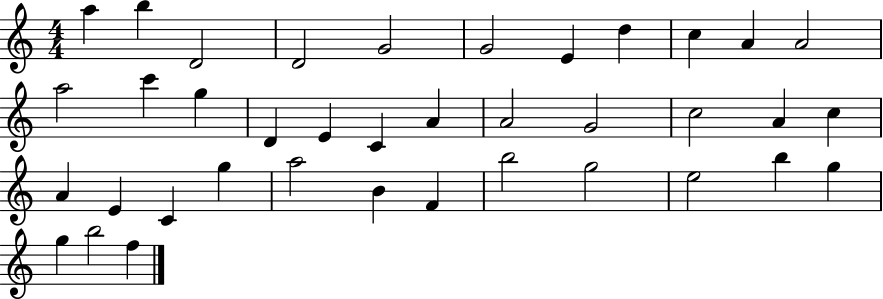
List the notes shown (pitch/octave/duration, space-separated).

A5/q B5/q D4/h D4/h G4/h G4/h E4/q D5/q C5/q A4/q A4/h A5/h C6/q G5/q D4/q E4/q C4/q A4/q A4/h G4/h C5/h A4/q C5/q A4/q E4/q C4/q G5/q A5/h B4/q F4/q B5/h G5/h E5/h B5/q G5/q G5/q B5/h F5/q